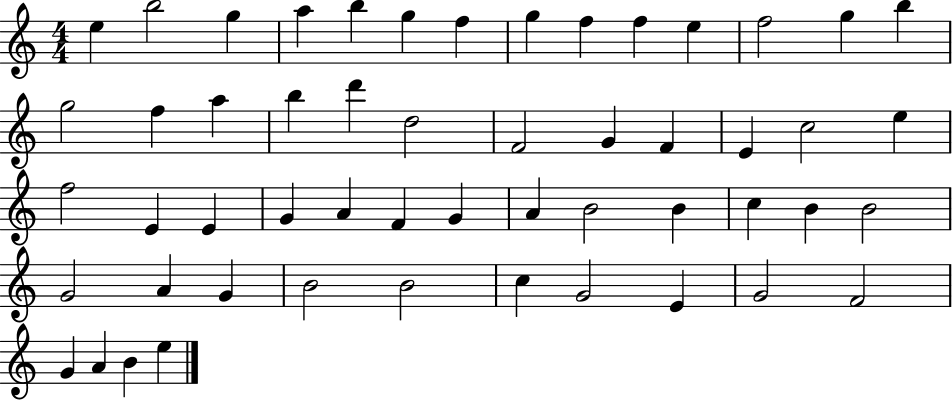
{
  \clef treble
  \numericTimeSignature
  \time 4/4
  \key c \major
  e''4 b''2 g''4 | a''4 b''4 g''4 f''4 | g''4 f''4 f''4 e''4 | f''2 g''4 b''4 | \break g''2 f''4 a''4 | b''4 d'''4 d''2 | f'2 g'4 f'4 | e'4 c''2 e''4 | \break f''2 e'4 e'4 | g'4 a'4 f'4 g'4 | a'4 b'2 b'4 | c''4 b'4 b'2 | \break g'2 a'4 g'4 | b'2 b'2 | c''4 g'2 e'4 | g'2 f'2 | \break g'4 a'4 b'4 e''4 | \bar "|."
}